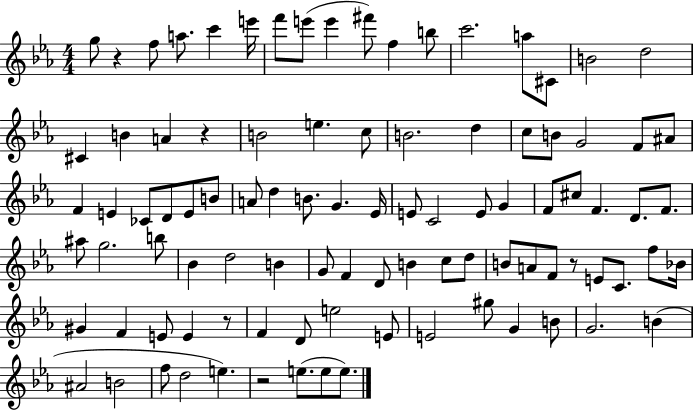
{
  \clef treble
  \numericTimeSignature
  \time 4/4
  \key ees \major
  g''8 r4 f''8 a''8. c'''4 e'''16 | f'''8 e'''8( e'''4 fis'''8) f''4 b''8 | c'''2. a''8 cis'8 | b'2 d''2 | \break cis'4 b'4 a'4 r4 | b'2 e''4. c''8 | b'2. d''4 | c''8 b'8 g'2 f'8 ais'8 | \break f'4 e'4 ces'8 d'8 e'8 b'8 | a'8 d''4 b'8. g'4. ees'16 | e'8 c'2 e'8 g'4 | f'8 cis''8 f'4. d'8. f'8. | \break ais''8 g''2. b''8 | bes'4 d''2 b'4 | g'8 f'4 d'8 b'4 c''8 d''8 | b'8 a'8 f'8 r8 e'8 c'8. f''8 bes'16 | \break gis'4 f'4 e'8 e'4 r8 | f'4 d'8 e''2 e'8 | e'2 gis''8 g'4 b'8 | g'2. b'4( | \break ais'2 b'2 | f''8 d''2 e''4.) | r2 e''8.( e''8 e''8.) | \bar "|."
}